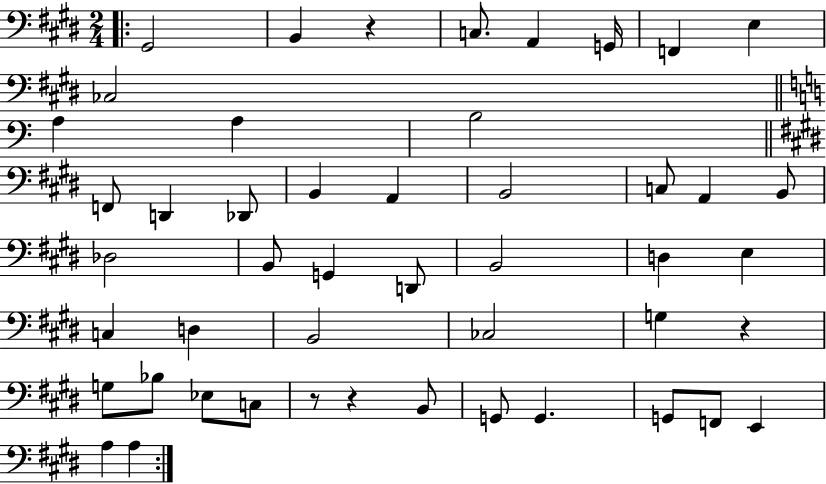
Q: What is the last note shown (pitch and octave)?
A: A3